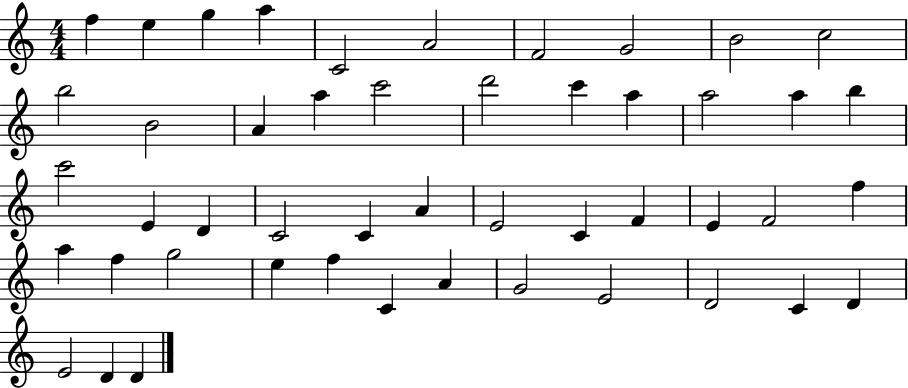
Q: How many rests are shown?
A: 0